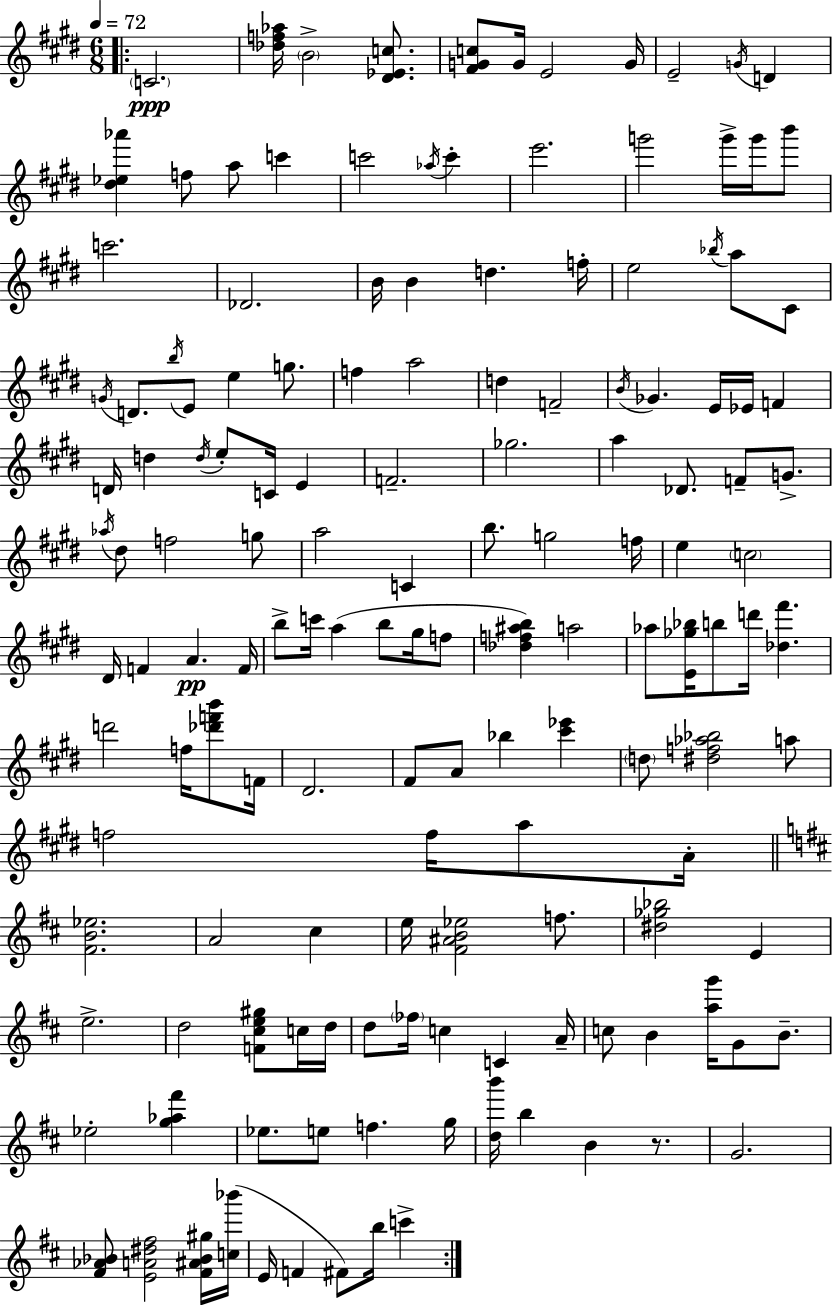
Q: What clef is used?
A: treble